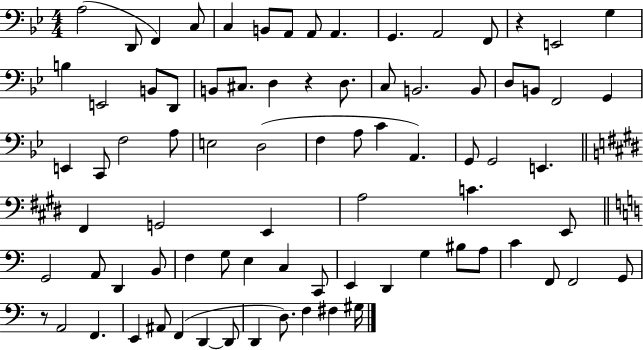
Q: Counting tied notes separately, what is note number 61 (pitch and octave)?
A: B#3